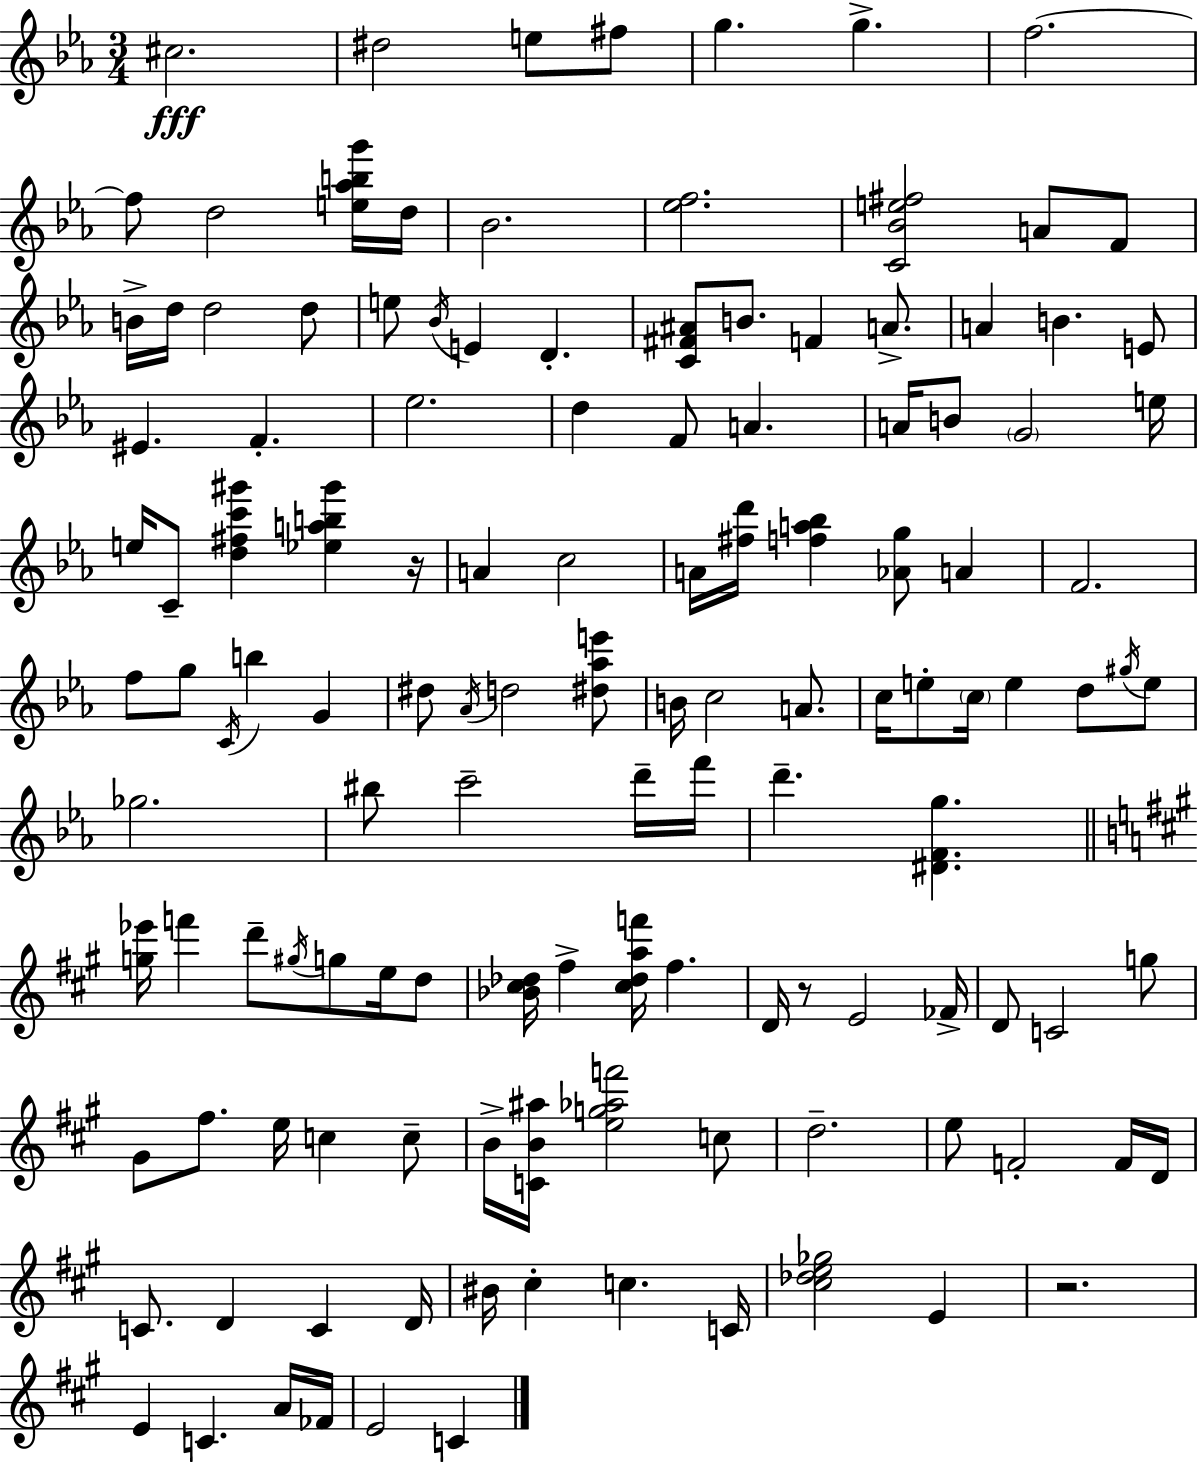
X:1
T:
M:3/4
L:1/8
K:Eb
!fff!^c6 | ^d4 =e ^f | g3 !accent!g3 | f6- |
f d4 [=ea=bg']/2 d/2 | B6 | [ef]6 | [CB=e^f]4 =A =F |
!accent!=B/2 d/2 d4 d | =e {/B/2} =E2 .D3 | [C^F^A] =B3/2 =F2 !accent!=A3/2 | =A2 =B3 =E |
^E3 .F3 | e6 | d2 F =A3 | =A/2 =B G4 =e/2 |
=e/2 !tenuto!C [d^fc'^g']2 [_e=a=b^g']2 z/2 | =A2 c4 | =A/2 [^fd']/2 [=f=ab]2 [_Ag] =A2 | F6 |
f g {/C/2} =b2 G2 | ^d {/A/2} =d4 [^da=e'] | =B/2 c4 =A3/2 | c/2 .=e c/2 =e2 d {/^g/2} =e |
_g6 | ^b !tenuto!c'4 !tenuto!d'/2 f'/2 | !tenuto!d'3 [^DFg]3 ||
K:A
[=g_e']/2 =f'2 !tenuto!d' {/^g/2} =g =e/2 d | [_Bc_d]/2 !accent!f2 [c_da=f']/2 ^f3 | D/2 z E4 !accent!_F/2 | D =C4 =g |
G f3/2 e/2 =c2 !tenuto!=c | !accent!B/2 [=CB^a]/2 [e=g_a=f']4 =c | !tenuto!d6 | e .=F4 =F/2 D/2 |
=C3/2 D2 =C2 D/2 | ^B/2 .c2 =c3 =C/2 | [c_de_g]4 E2 | z6 |
E2 =C3 A/2 _F/2 | E4 =C2 |]